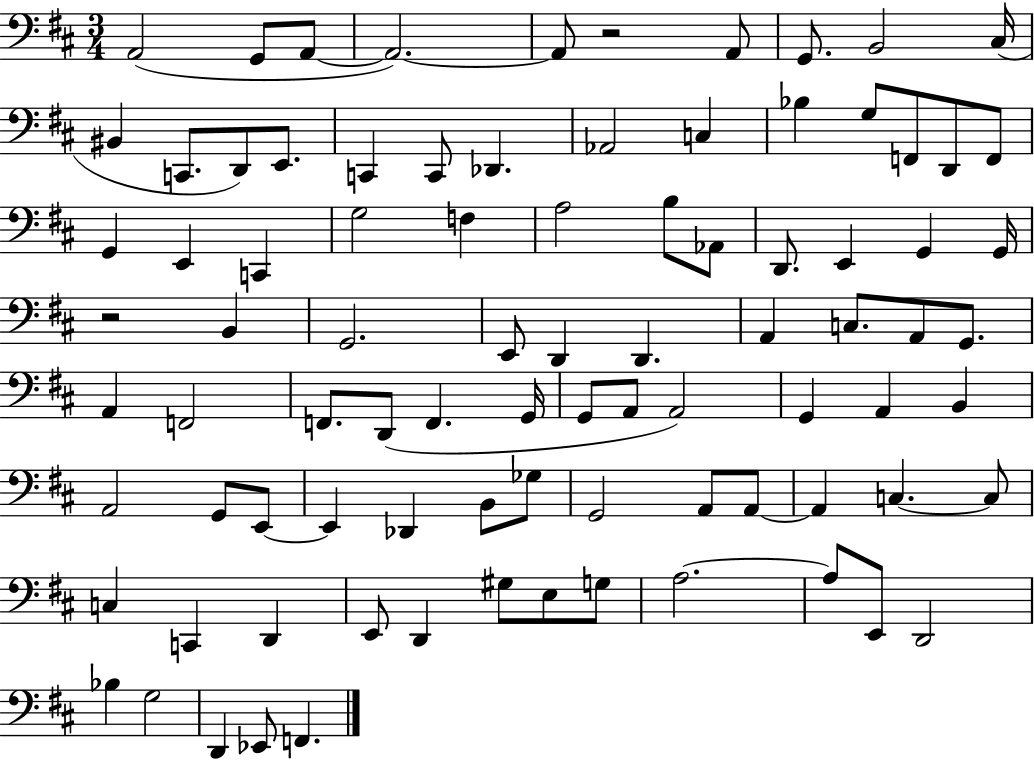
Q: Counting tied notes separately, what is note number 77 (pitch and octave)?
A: G3